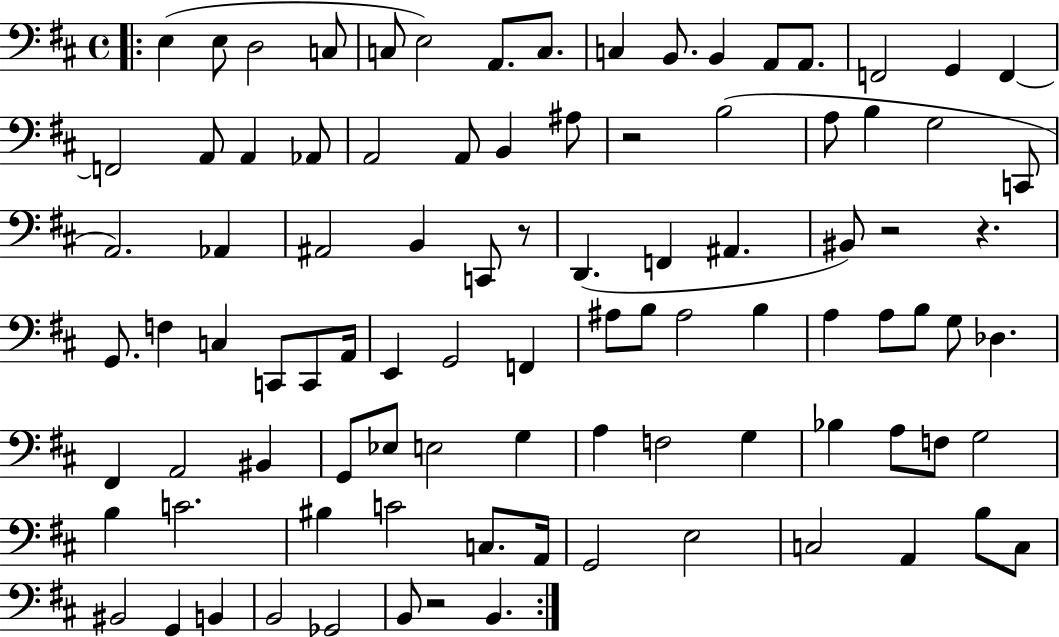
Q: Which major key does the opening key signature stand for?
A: D major